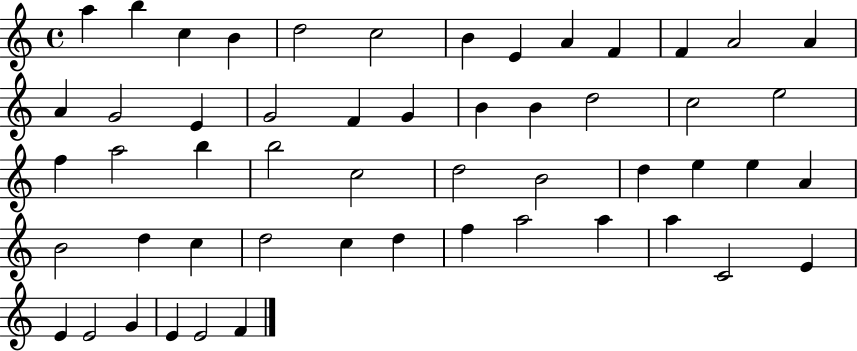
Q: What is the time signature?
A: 4/4